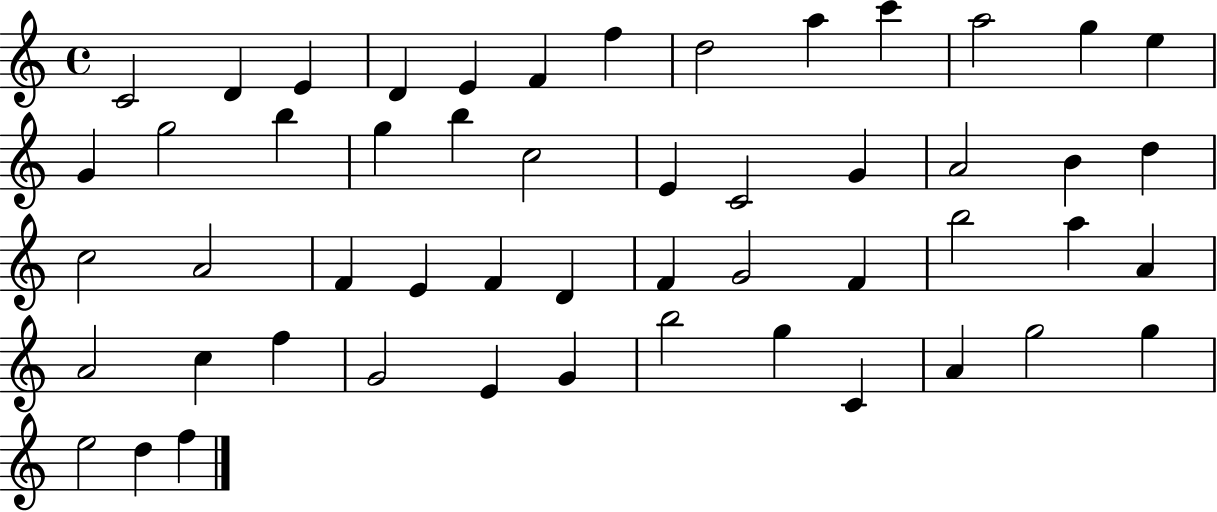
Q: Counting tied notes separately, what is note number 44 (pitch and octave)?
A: B5